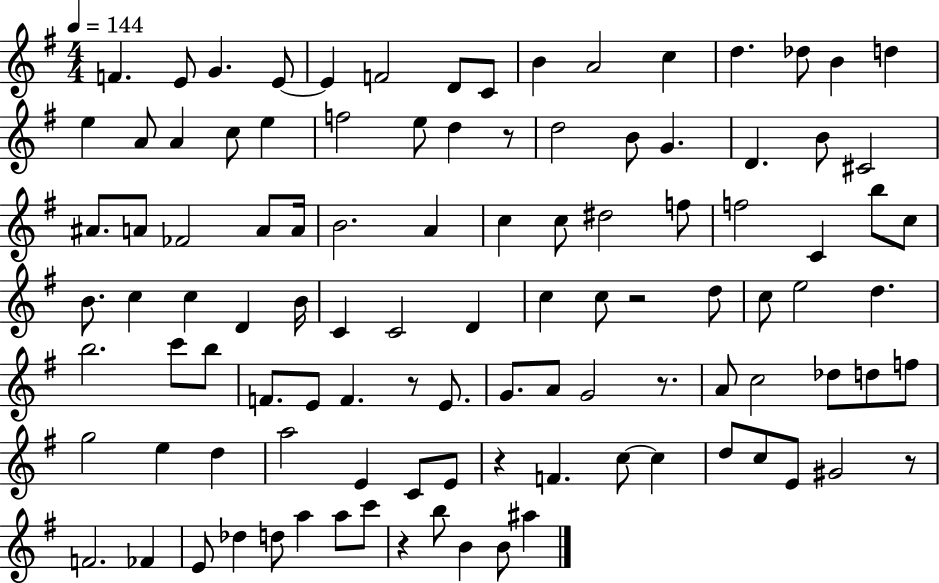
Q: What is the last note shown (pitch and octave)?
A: A#5